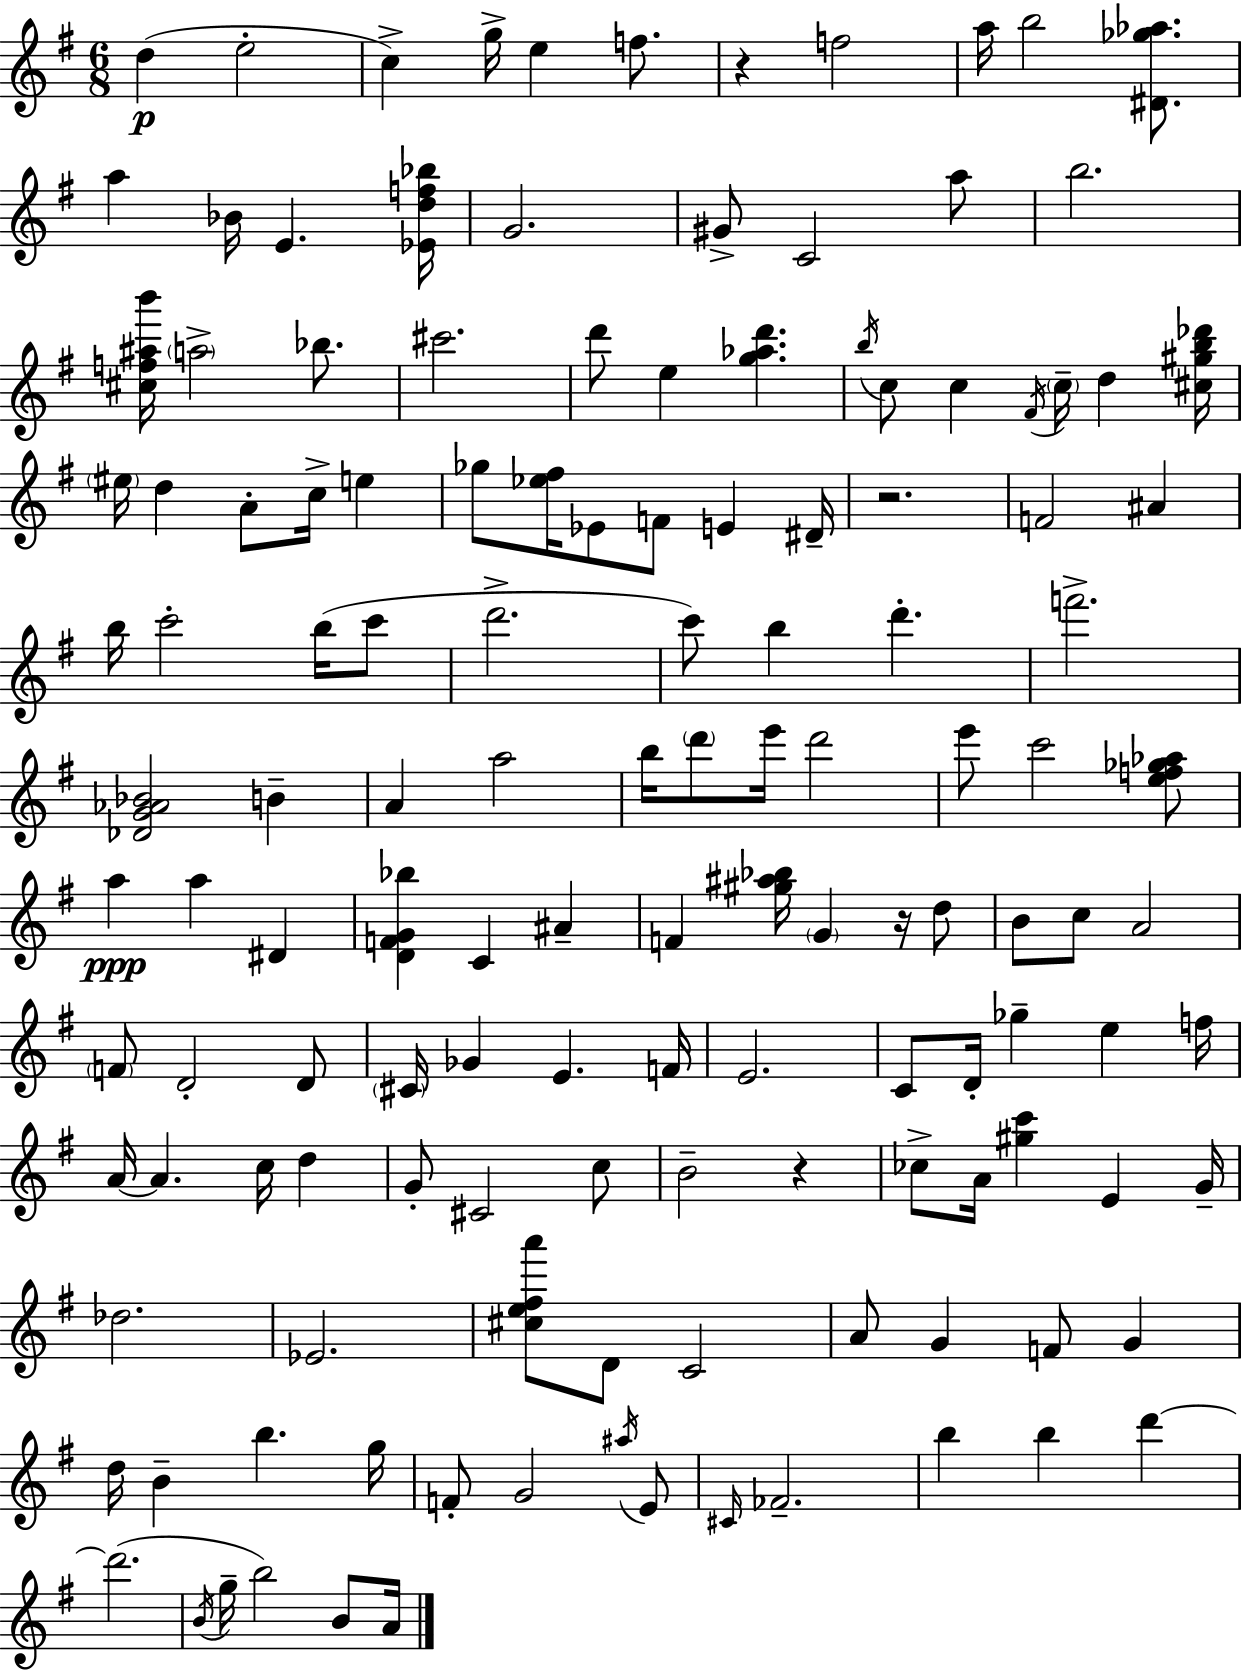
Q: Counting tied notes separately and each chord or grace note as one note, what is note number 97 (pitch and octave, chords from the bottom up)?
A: G4